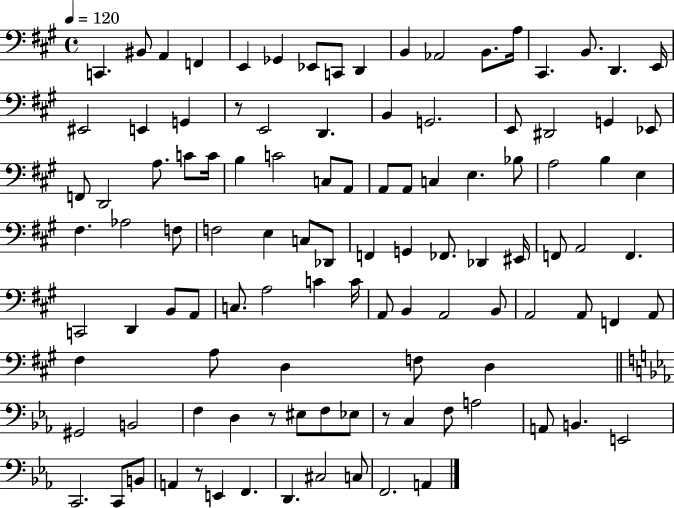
{
  \clef bass
  \time 4/4
  \defaultTimeSignature
  \key a \major
  \tempo 4 = 120
  c,4. bis,8 a,4 f,4 | e,4 ges,4 ees,8 c,8 d,4 | b,4 aes,2 b,8. a16 | cis,4. b,8. d,4. e,16 | \break eis,2 e,4 g,4 | r8 e,2 d,4. | b,4 g,2. | e,8 dis,2 g,4 ees,8 | \break f,8 d,2 a8. c'8 c'16 | b4 c'2 c8 a,8 | a,8 a,8 c4 e4. bes8 | a2 b4 e4 | \break fis4. aes2 f8 | f2 e4 c8 des,8 | f,4 g,4 fes,8. des,4 eis,16 | f,8 a,2 f,4. | \break c,2 d,4 b,8 a,8 | c8. a2 c'4 c'16 | a,8 b,4 a,2 b,8 | a,2 a,8 f,4 a,8 | \break fis4 a8 d4 f8 d4 | \bar "||" \break \key ees \major gis,2 b,2 | f4 d4 r8 eis8 f8 ees8 | r8 c4 f8 a2 | a,8 b,4. e,2 | \break c,2. c,8 b,8 | a,4 r8 e,4 f,4. | d,4. cis2 c8 | f,2. a,4 | \break \bar "|."
}